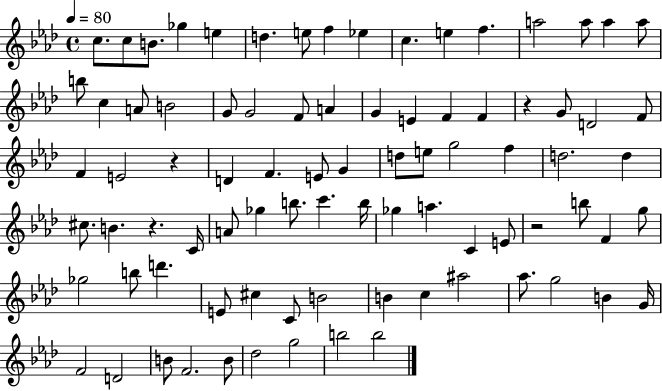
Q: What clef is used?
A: treble